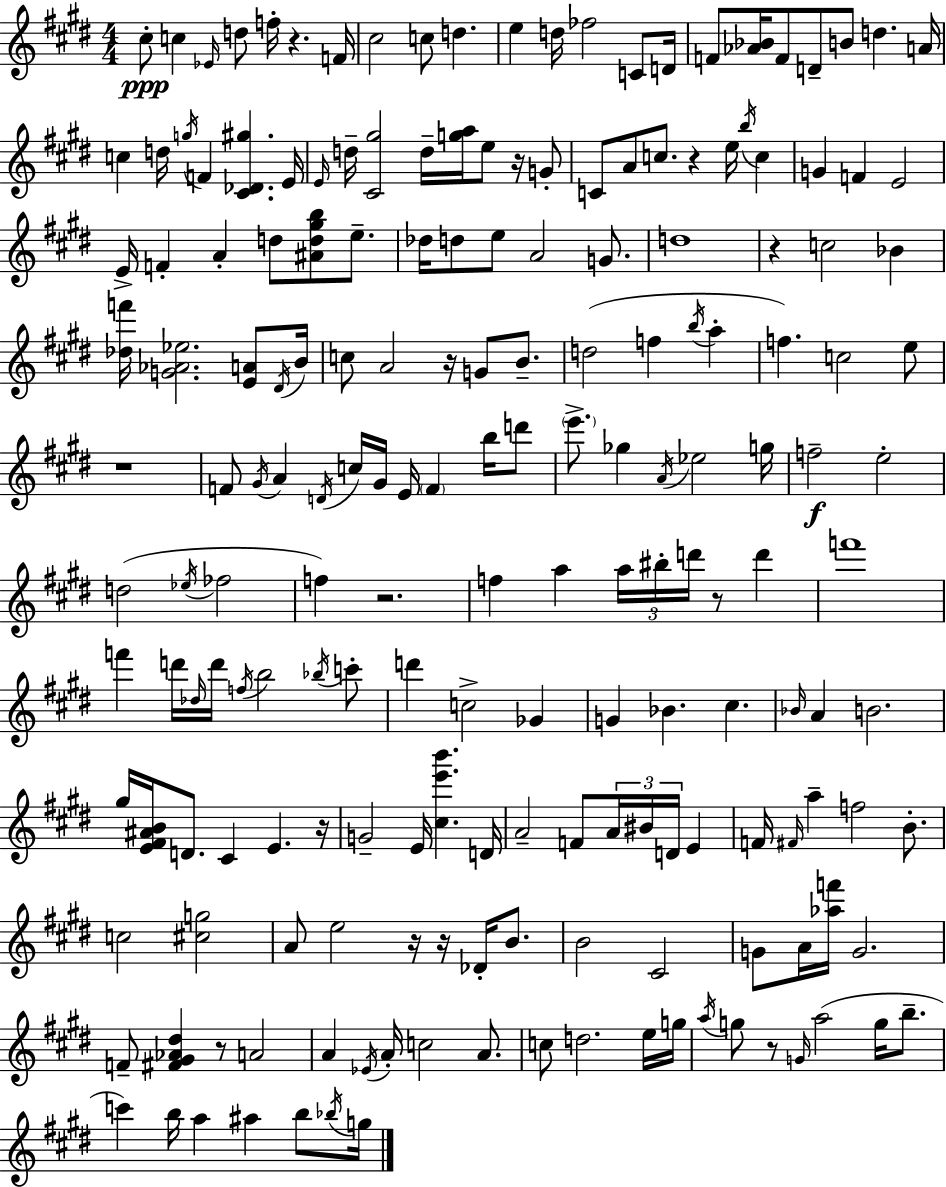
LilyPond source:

{
  \clef treble
  \numericTimeSignature
  \time 4/4
  \key e \major
  cis''8-.\ppp c''4 \grace { ees'16 } d''8 f''16-. r4. f'16 | cis''2 c''8 d''4. | e''4 d''16 fes''2 c'8 d'16 | f'8 <aes' bes'>16 f'8 d'8-- b'8 d''4. a'16 | \break c''4 d''16 \acciaccatura { g''16 } f'4 <cis' des' gis''>4. e'16 | \grace { e'16 } d''16-- <cis' gis''>2 d''16-- <g'' a''>16 e''8 r16 g'8-. | c'8 a'8 c''8. r4 e''16 \acciaccatura { b''16 } c''4 | g'4 f'4 e'2 | \break e'16-> f'4-. a'4-. d''8 <ais' d'' gis'' b''>8 e''8.-- | des''16 d''8 e''8 a'2 g'8. | d''1 | r4 c''2 bes'4 | \break <des'' f'''>16 <g' aes' ees''>2. <e' a'>8 \acciaccatura { dis'16 } b'16 | c''8 a'2 r16 g'8 b'8.-- | d''2( f''4 \acciaccatura { b''16 } a''4-. | f''4.) c''2 e''8 | \break r1 | f'8 \acciaccatura { gis'16 } a'4 \acciaccatura { d'16 } c''16 gis'16 e'16 \parenthesize f'4 b''16 d'''8 | \parenthesize e'''8.-> ges''4 \acciaccatura { a'16 } ees''2 g''16 | f''2--\f e''2-. | \break d''2( \acciaccatura { ees''16 } fes''2 | f''4) r2. | f''4 a''4 \tuplet 3/2 { a''16 bis''16-. d'''16 } r8 d'''4 | f'''1 | \break f'''4 d'''16 \grace { des''16 } d'''16 \acciaccatura { f''16 } b''2 \acciaccatura { bes''16 } c'''8-. | d'''4 c''2-> ges'4 | g'4 bes'4. cis''4. | \grace { bes'16 } a'4 b'2. | \break gis''16 <e' fis' ais' b'>16 d'8. cis'4 e'4. r16 | g'2-- e'16 <cis'' e''' b'''>4. d'16 | a'2-- f'8 \tuplet 3/2 { a'16 bis'16 d'16 } e'4 | f'16 \grace { fis'16 } a''4-- f''2 b'8.-. | \break c''2 <cis'' g''>2 | a'8 e''2 r16 r16 des'16-. b'8. | b'2 cis'2 | g'8 a'16 <aes'' f'''>16 g'2. | \break f'8-- <fis' gis' aes' dis''>4 r8 a'2 | a'4 \acciaccatura { ees'16 } a'16-. c''2 a'8. | c''8 d''2. e''16 g''16 | \acciaccatura { a''16 } g''8 r8 \grace { g'16 }( a''2 g''16 b''8.-- | \break c'''4) b''16 a''4 ais''4 b''8 \acciaccatura { bes''16 } g''16 | \bar "|."
}